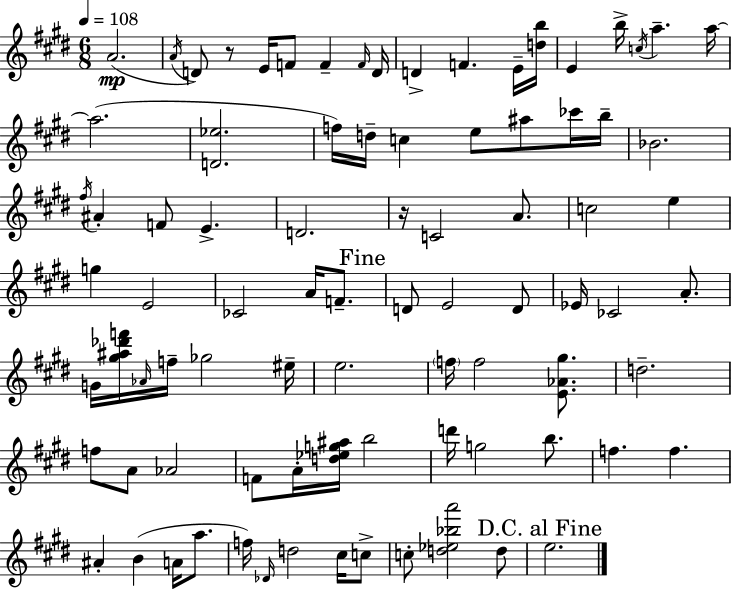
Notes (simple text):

A4/h. {A4/s} D4/e R/e E4/s F4/e F4/q {F4/s} D4/s D4/q F4/q. E4/s [D5,B5]/s E4/q B5/s {C5/s} A5/q. A5/s A5/h. [D4,Eb5]/h. F5/s D5/s C5/q E5/e A#5/e Cb6/s B5/s Bb4/h. {F#5/s} A#4/q F4/e E4/q. D4/h. R/s C4/h A4/e. C5/h E5/q G5/q E4/h Cb4/h A4/s F4/e. D4/e E4/h D4/e Eb4/s Cb4/h A4/e. G4/s [G#5,A#5,Db6,F6]/s {Ab4/s} F5/s Gb5/h E#5/s E5/h. F5/s F5/h [E4,Ab4,G#5]/e. D5/h. F5/e A4/e Ab4/h F4/e A4/s [D5,Eb5,G5,A#5]/s B5/h D6/s G5/h B5/e. F5/q. F5/q. A#4/q B4/q A4/s A5/e. F5/s {Db4/s} D5/h C#5/s C5/e C5/e [D5,Eb5,Bb5,A6]/h D5/e E5/h.